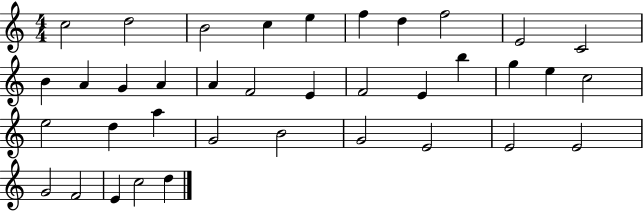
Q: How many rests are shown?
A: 0